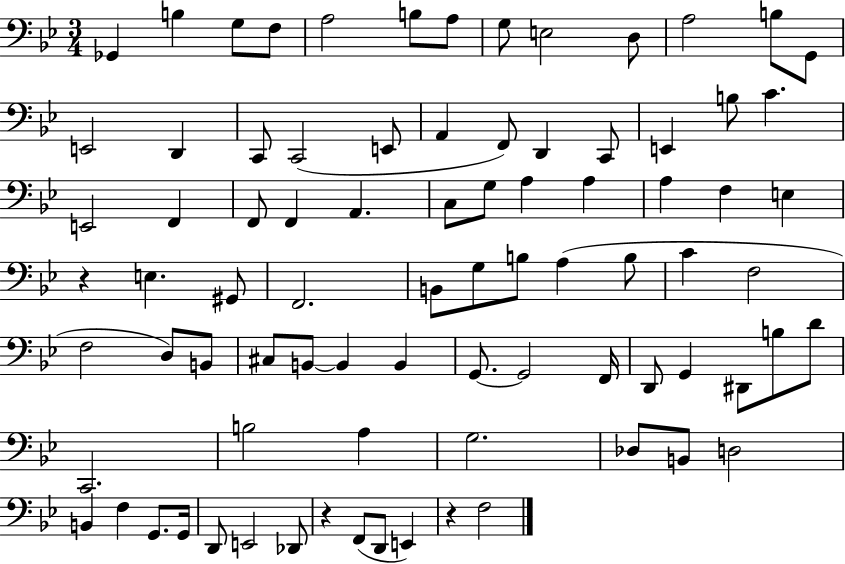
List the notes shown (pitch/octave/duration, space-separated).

Gb2/q B3/q G3/e F3/e A3/h B3/e A3/e G3/e E3/h D3/e A3/h B3/e G2/e E2/h D2/q C2/e C2/h E2/e A2/q F2/e D2/q C2/e E2/q B3/e C4/q. E2/h F2/q F2/e F2/q A2/q. C3/e G3/e A3/q A3/q A3/q F3/q E3/q R/q E3/q. G#2/e F2/h. B2/e G3/e B3/e A3/q B3/e C4/q F3/h F3/h D3/e B2/e C#3/e B2/e B2/q B2/q G2/e. G2/h F2/s D2/e G2/q D#2/e B3/e D4/e C2/h. B3/h A3/q G3/h. Db3/e B2/e D3/h B2/q F3/q G2/e. G2/s D2/e E2/h Db2/e R/q F2/e D2/e E2/q R/q F3/h